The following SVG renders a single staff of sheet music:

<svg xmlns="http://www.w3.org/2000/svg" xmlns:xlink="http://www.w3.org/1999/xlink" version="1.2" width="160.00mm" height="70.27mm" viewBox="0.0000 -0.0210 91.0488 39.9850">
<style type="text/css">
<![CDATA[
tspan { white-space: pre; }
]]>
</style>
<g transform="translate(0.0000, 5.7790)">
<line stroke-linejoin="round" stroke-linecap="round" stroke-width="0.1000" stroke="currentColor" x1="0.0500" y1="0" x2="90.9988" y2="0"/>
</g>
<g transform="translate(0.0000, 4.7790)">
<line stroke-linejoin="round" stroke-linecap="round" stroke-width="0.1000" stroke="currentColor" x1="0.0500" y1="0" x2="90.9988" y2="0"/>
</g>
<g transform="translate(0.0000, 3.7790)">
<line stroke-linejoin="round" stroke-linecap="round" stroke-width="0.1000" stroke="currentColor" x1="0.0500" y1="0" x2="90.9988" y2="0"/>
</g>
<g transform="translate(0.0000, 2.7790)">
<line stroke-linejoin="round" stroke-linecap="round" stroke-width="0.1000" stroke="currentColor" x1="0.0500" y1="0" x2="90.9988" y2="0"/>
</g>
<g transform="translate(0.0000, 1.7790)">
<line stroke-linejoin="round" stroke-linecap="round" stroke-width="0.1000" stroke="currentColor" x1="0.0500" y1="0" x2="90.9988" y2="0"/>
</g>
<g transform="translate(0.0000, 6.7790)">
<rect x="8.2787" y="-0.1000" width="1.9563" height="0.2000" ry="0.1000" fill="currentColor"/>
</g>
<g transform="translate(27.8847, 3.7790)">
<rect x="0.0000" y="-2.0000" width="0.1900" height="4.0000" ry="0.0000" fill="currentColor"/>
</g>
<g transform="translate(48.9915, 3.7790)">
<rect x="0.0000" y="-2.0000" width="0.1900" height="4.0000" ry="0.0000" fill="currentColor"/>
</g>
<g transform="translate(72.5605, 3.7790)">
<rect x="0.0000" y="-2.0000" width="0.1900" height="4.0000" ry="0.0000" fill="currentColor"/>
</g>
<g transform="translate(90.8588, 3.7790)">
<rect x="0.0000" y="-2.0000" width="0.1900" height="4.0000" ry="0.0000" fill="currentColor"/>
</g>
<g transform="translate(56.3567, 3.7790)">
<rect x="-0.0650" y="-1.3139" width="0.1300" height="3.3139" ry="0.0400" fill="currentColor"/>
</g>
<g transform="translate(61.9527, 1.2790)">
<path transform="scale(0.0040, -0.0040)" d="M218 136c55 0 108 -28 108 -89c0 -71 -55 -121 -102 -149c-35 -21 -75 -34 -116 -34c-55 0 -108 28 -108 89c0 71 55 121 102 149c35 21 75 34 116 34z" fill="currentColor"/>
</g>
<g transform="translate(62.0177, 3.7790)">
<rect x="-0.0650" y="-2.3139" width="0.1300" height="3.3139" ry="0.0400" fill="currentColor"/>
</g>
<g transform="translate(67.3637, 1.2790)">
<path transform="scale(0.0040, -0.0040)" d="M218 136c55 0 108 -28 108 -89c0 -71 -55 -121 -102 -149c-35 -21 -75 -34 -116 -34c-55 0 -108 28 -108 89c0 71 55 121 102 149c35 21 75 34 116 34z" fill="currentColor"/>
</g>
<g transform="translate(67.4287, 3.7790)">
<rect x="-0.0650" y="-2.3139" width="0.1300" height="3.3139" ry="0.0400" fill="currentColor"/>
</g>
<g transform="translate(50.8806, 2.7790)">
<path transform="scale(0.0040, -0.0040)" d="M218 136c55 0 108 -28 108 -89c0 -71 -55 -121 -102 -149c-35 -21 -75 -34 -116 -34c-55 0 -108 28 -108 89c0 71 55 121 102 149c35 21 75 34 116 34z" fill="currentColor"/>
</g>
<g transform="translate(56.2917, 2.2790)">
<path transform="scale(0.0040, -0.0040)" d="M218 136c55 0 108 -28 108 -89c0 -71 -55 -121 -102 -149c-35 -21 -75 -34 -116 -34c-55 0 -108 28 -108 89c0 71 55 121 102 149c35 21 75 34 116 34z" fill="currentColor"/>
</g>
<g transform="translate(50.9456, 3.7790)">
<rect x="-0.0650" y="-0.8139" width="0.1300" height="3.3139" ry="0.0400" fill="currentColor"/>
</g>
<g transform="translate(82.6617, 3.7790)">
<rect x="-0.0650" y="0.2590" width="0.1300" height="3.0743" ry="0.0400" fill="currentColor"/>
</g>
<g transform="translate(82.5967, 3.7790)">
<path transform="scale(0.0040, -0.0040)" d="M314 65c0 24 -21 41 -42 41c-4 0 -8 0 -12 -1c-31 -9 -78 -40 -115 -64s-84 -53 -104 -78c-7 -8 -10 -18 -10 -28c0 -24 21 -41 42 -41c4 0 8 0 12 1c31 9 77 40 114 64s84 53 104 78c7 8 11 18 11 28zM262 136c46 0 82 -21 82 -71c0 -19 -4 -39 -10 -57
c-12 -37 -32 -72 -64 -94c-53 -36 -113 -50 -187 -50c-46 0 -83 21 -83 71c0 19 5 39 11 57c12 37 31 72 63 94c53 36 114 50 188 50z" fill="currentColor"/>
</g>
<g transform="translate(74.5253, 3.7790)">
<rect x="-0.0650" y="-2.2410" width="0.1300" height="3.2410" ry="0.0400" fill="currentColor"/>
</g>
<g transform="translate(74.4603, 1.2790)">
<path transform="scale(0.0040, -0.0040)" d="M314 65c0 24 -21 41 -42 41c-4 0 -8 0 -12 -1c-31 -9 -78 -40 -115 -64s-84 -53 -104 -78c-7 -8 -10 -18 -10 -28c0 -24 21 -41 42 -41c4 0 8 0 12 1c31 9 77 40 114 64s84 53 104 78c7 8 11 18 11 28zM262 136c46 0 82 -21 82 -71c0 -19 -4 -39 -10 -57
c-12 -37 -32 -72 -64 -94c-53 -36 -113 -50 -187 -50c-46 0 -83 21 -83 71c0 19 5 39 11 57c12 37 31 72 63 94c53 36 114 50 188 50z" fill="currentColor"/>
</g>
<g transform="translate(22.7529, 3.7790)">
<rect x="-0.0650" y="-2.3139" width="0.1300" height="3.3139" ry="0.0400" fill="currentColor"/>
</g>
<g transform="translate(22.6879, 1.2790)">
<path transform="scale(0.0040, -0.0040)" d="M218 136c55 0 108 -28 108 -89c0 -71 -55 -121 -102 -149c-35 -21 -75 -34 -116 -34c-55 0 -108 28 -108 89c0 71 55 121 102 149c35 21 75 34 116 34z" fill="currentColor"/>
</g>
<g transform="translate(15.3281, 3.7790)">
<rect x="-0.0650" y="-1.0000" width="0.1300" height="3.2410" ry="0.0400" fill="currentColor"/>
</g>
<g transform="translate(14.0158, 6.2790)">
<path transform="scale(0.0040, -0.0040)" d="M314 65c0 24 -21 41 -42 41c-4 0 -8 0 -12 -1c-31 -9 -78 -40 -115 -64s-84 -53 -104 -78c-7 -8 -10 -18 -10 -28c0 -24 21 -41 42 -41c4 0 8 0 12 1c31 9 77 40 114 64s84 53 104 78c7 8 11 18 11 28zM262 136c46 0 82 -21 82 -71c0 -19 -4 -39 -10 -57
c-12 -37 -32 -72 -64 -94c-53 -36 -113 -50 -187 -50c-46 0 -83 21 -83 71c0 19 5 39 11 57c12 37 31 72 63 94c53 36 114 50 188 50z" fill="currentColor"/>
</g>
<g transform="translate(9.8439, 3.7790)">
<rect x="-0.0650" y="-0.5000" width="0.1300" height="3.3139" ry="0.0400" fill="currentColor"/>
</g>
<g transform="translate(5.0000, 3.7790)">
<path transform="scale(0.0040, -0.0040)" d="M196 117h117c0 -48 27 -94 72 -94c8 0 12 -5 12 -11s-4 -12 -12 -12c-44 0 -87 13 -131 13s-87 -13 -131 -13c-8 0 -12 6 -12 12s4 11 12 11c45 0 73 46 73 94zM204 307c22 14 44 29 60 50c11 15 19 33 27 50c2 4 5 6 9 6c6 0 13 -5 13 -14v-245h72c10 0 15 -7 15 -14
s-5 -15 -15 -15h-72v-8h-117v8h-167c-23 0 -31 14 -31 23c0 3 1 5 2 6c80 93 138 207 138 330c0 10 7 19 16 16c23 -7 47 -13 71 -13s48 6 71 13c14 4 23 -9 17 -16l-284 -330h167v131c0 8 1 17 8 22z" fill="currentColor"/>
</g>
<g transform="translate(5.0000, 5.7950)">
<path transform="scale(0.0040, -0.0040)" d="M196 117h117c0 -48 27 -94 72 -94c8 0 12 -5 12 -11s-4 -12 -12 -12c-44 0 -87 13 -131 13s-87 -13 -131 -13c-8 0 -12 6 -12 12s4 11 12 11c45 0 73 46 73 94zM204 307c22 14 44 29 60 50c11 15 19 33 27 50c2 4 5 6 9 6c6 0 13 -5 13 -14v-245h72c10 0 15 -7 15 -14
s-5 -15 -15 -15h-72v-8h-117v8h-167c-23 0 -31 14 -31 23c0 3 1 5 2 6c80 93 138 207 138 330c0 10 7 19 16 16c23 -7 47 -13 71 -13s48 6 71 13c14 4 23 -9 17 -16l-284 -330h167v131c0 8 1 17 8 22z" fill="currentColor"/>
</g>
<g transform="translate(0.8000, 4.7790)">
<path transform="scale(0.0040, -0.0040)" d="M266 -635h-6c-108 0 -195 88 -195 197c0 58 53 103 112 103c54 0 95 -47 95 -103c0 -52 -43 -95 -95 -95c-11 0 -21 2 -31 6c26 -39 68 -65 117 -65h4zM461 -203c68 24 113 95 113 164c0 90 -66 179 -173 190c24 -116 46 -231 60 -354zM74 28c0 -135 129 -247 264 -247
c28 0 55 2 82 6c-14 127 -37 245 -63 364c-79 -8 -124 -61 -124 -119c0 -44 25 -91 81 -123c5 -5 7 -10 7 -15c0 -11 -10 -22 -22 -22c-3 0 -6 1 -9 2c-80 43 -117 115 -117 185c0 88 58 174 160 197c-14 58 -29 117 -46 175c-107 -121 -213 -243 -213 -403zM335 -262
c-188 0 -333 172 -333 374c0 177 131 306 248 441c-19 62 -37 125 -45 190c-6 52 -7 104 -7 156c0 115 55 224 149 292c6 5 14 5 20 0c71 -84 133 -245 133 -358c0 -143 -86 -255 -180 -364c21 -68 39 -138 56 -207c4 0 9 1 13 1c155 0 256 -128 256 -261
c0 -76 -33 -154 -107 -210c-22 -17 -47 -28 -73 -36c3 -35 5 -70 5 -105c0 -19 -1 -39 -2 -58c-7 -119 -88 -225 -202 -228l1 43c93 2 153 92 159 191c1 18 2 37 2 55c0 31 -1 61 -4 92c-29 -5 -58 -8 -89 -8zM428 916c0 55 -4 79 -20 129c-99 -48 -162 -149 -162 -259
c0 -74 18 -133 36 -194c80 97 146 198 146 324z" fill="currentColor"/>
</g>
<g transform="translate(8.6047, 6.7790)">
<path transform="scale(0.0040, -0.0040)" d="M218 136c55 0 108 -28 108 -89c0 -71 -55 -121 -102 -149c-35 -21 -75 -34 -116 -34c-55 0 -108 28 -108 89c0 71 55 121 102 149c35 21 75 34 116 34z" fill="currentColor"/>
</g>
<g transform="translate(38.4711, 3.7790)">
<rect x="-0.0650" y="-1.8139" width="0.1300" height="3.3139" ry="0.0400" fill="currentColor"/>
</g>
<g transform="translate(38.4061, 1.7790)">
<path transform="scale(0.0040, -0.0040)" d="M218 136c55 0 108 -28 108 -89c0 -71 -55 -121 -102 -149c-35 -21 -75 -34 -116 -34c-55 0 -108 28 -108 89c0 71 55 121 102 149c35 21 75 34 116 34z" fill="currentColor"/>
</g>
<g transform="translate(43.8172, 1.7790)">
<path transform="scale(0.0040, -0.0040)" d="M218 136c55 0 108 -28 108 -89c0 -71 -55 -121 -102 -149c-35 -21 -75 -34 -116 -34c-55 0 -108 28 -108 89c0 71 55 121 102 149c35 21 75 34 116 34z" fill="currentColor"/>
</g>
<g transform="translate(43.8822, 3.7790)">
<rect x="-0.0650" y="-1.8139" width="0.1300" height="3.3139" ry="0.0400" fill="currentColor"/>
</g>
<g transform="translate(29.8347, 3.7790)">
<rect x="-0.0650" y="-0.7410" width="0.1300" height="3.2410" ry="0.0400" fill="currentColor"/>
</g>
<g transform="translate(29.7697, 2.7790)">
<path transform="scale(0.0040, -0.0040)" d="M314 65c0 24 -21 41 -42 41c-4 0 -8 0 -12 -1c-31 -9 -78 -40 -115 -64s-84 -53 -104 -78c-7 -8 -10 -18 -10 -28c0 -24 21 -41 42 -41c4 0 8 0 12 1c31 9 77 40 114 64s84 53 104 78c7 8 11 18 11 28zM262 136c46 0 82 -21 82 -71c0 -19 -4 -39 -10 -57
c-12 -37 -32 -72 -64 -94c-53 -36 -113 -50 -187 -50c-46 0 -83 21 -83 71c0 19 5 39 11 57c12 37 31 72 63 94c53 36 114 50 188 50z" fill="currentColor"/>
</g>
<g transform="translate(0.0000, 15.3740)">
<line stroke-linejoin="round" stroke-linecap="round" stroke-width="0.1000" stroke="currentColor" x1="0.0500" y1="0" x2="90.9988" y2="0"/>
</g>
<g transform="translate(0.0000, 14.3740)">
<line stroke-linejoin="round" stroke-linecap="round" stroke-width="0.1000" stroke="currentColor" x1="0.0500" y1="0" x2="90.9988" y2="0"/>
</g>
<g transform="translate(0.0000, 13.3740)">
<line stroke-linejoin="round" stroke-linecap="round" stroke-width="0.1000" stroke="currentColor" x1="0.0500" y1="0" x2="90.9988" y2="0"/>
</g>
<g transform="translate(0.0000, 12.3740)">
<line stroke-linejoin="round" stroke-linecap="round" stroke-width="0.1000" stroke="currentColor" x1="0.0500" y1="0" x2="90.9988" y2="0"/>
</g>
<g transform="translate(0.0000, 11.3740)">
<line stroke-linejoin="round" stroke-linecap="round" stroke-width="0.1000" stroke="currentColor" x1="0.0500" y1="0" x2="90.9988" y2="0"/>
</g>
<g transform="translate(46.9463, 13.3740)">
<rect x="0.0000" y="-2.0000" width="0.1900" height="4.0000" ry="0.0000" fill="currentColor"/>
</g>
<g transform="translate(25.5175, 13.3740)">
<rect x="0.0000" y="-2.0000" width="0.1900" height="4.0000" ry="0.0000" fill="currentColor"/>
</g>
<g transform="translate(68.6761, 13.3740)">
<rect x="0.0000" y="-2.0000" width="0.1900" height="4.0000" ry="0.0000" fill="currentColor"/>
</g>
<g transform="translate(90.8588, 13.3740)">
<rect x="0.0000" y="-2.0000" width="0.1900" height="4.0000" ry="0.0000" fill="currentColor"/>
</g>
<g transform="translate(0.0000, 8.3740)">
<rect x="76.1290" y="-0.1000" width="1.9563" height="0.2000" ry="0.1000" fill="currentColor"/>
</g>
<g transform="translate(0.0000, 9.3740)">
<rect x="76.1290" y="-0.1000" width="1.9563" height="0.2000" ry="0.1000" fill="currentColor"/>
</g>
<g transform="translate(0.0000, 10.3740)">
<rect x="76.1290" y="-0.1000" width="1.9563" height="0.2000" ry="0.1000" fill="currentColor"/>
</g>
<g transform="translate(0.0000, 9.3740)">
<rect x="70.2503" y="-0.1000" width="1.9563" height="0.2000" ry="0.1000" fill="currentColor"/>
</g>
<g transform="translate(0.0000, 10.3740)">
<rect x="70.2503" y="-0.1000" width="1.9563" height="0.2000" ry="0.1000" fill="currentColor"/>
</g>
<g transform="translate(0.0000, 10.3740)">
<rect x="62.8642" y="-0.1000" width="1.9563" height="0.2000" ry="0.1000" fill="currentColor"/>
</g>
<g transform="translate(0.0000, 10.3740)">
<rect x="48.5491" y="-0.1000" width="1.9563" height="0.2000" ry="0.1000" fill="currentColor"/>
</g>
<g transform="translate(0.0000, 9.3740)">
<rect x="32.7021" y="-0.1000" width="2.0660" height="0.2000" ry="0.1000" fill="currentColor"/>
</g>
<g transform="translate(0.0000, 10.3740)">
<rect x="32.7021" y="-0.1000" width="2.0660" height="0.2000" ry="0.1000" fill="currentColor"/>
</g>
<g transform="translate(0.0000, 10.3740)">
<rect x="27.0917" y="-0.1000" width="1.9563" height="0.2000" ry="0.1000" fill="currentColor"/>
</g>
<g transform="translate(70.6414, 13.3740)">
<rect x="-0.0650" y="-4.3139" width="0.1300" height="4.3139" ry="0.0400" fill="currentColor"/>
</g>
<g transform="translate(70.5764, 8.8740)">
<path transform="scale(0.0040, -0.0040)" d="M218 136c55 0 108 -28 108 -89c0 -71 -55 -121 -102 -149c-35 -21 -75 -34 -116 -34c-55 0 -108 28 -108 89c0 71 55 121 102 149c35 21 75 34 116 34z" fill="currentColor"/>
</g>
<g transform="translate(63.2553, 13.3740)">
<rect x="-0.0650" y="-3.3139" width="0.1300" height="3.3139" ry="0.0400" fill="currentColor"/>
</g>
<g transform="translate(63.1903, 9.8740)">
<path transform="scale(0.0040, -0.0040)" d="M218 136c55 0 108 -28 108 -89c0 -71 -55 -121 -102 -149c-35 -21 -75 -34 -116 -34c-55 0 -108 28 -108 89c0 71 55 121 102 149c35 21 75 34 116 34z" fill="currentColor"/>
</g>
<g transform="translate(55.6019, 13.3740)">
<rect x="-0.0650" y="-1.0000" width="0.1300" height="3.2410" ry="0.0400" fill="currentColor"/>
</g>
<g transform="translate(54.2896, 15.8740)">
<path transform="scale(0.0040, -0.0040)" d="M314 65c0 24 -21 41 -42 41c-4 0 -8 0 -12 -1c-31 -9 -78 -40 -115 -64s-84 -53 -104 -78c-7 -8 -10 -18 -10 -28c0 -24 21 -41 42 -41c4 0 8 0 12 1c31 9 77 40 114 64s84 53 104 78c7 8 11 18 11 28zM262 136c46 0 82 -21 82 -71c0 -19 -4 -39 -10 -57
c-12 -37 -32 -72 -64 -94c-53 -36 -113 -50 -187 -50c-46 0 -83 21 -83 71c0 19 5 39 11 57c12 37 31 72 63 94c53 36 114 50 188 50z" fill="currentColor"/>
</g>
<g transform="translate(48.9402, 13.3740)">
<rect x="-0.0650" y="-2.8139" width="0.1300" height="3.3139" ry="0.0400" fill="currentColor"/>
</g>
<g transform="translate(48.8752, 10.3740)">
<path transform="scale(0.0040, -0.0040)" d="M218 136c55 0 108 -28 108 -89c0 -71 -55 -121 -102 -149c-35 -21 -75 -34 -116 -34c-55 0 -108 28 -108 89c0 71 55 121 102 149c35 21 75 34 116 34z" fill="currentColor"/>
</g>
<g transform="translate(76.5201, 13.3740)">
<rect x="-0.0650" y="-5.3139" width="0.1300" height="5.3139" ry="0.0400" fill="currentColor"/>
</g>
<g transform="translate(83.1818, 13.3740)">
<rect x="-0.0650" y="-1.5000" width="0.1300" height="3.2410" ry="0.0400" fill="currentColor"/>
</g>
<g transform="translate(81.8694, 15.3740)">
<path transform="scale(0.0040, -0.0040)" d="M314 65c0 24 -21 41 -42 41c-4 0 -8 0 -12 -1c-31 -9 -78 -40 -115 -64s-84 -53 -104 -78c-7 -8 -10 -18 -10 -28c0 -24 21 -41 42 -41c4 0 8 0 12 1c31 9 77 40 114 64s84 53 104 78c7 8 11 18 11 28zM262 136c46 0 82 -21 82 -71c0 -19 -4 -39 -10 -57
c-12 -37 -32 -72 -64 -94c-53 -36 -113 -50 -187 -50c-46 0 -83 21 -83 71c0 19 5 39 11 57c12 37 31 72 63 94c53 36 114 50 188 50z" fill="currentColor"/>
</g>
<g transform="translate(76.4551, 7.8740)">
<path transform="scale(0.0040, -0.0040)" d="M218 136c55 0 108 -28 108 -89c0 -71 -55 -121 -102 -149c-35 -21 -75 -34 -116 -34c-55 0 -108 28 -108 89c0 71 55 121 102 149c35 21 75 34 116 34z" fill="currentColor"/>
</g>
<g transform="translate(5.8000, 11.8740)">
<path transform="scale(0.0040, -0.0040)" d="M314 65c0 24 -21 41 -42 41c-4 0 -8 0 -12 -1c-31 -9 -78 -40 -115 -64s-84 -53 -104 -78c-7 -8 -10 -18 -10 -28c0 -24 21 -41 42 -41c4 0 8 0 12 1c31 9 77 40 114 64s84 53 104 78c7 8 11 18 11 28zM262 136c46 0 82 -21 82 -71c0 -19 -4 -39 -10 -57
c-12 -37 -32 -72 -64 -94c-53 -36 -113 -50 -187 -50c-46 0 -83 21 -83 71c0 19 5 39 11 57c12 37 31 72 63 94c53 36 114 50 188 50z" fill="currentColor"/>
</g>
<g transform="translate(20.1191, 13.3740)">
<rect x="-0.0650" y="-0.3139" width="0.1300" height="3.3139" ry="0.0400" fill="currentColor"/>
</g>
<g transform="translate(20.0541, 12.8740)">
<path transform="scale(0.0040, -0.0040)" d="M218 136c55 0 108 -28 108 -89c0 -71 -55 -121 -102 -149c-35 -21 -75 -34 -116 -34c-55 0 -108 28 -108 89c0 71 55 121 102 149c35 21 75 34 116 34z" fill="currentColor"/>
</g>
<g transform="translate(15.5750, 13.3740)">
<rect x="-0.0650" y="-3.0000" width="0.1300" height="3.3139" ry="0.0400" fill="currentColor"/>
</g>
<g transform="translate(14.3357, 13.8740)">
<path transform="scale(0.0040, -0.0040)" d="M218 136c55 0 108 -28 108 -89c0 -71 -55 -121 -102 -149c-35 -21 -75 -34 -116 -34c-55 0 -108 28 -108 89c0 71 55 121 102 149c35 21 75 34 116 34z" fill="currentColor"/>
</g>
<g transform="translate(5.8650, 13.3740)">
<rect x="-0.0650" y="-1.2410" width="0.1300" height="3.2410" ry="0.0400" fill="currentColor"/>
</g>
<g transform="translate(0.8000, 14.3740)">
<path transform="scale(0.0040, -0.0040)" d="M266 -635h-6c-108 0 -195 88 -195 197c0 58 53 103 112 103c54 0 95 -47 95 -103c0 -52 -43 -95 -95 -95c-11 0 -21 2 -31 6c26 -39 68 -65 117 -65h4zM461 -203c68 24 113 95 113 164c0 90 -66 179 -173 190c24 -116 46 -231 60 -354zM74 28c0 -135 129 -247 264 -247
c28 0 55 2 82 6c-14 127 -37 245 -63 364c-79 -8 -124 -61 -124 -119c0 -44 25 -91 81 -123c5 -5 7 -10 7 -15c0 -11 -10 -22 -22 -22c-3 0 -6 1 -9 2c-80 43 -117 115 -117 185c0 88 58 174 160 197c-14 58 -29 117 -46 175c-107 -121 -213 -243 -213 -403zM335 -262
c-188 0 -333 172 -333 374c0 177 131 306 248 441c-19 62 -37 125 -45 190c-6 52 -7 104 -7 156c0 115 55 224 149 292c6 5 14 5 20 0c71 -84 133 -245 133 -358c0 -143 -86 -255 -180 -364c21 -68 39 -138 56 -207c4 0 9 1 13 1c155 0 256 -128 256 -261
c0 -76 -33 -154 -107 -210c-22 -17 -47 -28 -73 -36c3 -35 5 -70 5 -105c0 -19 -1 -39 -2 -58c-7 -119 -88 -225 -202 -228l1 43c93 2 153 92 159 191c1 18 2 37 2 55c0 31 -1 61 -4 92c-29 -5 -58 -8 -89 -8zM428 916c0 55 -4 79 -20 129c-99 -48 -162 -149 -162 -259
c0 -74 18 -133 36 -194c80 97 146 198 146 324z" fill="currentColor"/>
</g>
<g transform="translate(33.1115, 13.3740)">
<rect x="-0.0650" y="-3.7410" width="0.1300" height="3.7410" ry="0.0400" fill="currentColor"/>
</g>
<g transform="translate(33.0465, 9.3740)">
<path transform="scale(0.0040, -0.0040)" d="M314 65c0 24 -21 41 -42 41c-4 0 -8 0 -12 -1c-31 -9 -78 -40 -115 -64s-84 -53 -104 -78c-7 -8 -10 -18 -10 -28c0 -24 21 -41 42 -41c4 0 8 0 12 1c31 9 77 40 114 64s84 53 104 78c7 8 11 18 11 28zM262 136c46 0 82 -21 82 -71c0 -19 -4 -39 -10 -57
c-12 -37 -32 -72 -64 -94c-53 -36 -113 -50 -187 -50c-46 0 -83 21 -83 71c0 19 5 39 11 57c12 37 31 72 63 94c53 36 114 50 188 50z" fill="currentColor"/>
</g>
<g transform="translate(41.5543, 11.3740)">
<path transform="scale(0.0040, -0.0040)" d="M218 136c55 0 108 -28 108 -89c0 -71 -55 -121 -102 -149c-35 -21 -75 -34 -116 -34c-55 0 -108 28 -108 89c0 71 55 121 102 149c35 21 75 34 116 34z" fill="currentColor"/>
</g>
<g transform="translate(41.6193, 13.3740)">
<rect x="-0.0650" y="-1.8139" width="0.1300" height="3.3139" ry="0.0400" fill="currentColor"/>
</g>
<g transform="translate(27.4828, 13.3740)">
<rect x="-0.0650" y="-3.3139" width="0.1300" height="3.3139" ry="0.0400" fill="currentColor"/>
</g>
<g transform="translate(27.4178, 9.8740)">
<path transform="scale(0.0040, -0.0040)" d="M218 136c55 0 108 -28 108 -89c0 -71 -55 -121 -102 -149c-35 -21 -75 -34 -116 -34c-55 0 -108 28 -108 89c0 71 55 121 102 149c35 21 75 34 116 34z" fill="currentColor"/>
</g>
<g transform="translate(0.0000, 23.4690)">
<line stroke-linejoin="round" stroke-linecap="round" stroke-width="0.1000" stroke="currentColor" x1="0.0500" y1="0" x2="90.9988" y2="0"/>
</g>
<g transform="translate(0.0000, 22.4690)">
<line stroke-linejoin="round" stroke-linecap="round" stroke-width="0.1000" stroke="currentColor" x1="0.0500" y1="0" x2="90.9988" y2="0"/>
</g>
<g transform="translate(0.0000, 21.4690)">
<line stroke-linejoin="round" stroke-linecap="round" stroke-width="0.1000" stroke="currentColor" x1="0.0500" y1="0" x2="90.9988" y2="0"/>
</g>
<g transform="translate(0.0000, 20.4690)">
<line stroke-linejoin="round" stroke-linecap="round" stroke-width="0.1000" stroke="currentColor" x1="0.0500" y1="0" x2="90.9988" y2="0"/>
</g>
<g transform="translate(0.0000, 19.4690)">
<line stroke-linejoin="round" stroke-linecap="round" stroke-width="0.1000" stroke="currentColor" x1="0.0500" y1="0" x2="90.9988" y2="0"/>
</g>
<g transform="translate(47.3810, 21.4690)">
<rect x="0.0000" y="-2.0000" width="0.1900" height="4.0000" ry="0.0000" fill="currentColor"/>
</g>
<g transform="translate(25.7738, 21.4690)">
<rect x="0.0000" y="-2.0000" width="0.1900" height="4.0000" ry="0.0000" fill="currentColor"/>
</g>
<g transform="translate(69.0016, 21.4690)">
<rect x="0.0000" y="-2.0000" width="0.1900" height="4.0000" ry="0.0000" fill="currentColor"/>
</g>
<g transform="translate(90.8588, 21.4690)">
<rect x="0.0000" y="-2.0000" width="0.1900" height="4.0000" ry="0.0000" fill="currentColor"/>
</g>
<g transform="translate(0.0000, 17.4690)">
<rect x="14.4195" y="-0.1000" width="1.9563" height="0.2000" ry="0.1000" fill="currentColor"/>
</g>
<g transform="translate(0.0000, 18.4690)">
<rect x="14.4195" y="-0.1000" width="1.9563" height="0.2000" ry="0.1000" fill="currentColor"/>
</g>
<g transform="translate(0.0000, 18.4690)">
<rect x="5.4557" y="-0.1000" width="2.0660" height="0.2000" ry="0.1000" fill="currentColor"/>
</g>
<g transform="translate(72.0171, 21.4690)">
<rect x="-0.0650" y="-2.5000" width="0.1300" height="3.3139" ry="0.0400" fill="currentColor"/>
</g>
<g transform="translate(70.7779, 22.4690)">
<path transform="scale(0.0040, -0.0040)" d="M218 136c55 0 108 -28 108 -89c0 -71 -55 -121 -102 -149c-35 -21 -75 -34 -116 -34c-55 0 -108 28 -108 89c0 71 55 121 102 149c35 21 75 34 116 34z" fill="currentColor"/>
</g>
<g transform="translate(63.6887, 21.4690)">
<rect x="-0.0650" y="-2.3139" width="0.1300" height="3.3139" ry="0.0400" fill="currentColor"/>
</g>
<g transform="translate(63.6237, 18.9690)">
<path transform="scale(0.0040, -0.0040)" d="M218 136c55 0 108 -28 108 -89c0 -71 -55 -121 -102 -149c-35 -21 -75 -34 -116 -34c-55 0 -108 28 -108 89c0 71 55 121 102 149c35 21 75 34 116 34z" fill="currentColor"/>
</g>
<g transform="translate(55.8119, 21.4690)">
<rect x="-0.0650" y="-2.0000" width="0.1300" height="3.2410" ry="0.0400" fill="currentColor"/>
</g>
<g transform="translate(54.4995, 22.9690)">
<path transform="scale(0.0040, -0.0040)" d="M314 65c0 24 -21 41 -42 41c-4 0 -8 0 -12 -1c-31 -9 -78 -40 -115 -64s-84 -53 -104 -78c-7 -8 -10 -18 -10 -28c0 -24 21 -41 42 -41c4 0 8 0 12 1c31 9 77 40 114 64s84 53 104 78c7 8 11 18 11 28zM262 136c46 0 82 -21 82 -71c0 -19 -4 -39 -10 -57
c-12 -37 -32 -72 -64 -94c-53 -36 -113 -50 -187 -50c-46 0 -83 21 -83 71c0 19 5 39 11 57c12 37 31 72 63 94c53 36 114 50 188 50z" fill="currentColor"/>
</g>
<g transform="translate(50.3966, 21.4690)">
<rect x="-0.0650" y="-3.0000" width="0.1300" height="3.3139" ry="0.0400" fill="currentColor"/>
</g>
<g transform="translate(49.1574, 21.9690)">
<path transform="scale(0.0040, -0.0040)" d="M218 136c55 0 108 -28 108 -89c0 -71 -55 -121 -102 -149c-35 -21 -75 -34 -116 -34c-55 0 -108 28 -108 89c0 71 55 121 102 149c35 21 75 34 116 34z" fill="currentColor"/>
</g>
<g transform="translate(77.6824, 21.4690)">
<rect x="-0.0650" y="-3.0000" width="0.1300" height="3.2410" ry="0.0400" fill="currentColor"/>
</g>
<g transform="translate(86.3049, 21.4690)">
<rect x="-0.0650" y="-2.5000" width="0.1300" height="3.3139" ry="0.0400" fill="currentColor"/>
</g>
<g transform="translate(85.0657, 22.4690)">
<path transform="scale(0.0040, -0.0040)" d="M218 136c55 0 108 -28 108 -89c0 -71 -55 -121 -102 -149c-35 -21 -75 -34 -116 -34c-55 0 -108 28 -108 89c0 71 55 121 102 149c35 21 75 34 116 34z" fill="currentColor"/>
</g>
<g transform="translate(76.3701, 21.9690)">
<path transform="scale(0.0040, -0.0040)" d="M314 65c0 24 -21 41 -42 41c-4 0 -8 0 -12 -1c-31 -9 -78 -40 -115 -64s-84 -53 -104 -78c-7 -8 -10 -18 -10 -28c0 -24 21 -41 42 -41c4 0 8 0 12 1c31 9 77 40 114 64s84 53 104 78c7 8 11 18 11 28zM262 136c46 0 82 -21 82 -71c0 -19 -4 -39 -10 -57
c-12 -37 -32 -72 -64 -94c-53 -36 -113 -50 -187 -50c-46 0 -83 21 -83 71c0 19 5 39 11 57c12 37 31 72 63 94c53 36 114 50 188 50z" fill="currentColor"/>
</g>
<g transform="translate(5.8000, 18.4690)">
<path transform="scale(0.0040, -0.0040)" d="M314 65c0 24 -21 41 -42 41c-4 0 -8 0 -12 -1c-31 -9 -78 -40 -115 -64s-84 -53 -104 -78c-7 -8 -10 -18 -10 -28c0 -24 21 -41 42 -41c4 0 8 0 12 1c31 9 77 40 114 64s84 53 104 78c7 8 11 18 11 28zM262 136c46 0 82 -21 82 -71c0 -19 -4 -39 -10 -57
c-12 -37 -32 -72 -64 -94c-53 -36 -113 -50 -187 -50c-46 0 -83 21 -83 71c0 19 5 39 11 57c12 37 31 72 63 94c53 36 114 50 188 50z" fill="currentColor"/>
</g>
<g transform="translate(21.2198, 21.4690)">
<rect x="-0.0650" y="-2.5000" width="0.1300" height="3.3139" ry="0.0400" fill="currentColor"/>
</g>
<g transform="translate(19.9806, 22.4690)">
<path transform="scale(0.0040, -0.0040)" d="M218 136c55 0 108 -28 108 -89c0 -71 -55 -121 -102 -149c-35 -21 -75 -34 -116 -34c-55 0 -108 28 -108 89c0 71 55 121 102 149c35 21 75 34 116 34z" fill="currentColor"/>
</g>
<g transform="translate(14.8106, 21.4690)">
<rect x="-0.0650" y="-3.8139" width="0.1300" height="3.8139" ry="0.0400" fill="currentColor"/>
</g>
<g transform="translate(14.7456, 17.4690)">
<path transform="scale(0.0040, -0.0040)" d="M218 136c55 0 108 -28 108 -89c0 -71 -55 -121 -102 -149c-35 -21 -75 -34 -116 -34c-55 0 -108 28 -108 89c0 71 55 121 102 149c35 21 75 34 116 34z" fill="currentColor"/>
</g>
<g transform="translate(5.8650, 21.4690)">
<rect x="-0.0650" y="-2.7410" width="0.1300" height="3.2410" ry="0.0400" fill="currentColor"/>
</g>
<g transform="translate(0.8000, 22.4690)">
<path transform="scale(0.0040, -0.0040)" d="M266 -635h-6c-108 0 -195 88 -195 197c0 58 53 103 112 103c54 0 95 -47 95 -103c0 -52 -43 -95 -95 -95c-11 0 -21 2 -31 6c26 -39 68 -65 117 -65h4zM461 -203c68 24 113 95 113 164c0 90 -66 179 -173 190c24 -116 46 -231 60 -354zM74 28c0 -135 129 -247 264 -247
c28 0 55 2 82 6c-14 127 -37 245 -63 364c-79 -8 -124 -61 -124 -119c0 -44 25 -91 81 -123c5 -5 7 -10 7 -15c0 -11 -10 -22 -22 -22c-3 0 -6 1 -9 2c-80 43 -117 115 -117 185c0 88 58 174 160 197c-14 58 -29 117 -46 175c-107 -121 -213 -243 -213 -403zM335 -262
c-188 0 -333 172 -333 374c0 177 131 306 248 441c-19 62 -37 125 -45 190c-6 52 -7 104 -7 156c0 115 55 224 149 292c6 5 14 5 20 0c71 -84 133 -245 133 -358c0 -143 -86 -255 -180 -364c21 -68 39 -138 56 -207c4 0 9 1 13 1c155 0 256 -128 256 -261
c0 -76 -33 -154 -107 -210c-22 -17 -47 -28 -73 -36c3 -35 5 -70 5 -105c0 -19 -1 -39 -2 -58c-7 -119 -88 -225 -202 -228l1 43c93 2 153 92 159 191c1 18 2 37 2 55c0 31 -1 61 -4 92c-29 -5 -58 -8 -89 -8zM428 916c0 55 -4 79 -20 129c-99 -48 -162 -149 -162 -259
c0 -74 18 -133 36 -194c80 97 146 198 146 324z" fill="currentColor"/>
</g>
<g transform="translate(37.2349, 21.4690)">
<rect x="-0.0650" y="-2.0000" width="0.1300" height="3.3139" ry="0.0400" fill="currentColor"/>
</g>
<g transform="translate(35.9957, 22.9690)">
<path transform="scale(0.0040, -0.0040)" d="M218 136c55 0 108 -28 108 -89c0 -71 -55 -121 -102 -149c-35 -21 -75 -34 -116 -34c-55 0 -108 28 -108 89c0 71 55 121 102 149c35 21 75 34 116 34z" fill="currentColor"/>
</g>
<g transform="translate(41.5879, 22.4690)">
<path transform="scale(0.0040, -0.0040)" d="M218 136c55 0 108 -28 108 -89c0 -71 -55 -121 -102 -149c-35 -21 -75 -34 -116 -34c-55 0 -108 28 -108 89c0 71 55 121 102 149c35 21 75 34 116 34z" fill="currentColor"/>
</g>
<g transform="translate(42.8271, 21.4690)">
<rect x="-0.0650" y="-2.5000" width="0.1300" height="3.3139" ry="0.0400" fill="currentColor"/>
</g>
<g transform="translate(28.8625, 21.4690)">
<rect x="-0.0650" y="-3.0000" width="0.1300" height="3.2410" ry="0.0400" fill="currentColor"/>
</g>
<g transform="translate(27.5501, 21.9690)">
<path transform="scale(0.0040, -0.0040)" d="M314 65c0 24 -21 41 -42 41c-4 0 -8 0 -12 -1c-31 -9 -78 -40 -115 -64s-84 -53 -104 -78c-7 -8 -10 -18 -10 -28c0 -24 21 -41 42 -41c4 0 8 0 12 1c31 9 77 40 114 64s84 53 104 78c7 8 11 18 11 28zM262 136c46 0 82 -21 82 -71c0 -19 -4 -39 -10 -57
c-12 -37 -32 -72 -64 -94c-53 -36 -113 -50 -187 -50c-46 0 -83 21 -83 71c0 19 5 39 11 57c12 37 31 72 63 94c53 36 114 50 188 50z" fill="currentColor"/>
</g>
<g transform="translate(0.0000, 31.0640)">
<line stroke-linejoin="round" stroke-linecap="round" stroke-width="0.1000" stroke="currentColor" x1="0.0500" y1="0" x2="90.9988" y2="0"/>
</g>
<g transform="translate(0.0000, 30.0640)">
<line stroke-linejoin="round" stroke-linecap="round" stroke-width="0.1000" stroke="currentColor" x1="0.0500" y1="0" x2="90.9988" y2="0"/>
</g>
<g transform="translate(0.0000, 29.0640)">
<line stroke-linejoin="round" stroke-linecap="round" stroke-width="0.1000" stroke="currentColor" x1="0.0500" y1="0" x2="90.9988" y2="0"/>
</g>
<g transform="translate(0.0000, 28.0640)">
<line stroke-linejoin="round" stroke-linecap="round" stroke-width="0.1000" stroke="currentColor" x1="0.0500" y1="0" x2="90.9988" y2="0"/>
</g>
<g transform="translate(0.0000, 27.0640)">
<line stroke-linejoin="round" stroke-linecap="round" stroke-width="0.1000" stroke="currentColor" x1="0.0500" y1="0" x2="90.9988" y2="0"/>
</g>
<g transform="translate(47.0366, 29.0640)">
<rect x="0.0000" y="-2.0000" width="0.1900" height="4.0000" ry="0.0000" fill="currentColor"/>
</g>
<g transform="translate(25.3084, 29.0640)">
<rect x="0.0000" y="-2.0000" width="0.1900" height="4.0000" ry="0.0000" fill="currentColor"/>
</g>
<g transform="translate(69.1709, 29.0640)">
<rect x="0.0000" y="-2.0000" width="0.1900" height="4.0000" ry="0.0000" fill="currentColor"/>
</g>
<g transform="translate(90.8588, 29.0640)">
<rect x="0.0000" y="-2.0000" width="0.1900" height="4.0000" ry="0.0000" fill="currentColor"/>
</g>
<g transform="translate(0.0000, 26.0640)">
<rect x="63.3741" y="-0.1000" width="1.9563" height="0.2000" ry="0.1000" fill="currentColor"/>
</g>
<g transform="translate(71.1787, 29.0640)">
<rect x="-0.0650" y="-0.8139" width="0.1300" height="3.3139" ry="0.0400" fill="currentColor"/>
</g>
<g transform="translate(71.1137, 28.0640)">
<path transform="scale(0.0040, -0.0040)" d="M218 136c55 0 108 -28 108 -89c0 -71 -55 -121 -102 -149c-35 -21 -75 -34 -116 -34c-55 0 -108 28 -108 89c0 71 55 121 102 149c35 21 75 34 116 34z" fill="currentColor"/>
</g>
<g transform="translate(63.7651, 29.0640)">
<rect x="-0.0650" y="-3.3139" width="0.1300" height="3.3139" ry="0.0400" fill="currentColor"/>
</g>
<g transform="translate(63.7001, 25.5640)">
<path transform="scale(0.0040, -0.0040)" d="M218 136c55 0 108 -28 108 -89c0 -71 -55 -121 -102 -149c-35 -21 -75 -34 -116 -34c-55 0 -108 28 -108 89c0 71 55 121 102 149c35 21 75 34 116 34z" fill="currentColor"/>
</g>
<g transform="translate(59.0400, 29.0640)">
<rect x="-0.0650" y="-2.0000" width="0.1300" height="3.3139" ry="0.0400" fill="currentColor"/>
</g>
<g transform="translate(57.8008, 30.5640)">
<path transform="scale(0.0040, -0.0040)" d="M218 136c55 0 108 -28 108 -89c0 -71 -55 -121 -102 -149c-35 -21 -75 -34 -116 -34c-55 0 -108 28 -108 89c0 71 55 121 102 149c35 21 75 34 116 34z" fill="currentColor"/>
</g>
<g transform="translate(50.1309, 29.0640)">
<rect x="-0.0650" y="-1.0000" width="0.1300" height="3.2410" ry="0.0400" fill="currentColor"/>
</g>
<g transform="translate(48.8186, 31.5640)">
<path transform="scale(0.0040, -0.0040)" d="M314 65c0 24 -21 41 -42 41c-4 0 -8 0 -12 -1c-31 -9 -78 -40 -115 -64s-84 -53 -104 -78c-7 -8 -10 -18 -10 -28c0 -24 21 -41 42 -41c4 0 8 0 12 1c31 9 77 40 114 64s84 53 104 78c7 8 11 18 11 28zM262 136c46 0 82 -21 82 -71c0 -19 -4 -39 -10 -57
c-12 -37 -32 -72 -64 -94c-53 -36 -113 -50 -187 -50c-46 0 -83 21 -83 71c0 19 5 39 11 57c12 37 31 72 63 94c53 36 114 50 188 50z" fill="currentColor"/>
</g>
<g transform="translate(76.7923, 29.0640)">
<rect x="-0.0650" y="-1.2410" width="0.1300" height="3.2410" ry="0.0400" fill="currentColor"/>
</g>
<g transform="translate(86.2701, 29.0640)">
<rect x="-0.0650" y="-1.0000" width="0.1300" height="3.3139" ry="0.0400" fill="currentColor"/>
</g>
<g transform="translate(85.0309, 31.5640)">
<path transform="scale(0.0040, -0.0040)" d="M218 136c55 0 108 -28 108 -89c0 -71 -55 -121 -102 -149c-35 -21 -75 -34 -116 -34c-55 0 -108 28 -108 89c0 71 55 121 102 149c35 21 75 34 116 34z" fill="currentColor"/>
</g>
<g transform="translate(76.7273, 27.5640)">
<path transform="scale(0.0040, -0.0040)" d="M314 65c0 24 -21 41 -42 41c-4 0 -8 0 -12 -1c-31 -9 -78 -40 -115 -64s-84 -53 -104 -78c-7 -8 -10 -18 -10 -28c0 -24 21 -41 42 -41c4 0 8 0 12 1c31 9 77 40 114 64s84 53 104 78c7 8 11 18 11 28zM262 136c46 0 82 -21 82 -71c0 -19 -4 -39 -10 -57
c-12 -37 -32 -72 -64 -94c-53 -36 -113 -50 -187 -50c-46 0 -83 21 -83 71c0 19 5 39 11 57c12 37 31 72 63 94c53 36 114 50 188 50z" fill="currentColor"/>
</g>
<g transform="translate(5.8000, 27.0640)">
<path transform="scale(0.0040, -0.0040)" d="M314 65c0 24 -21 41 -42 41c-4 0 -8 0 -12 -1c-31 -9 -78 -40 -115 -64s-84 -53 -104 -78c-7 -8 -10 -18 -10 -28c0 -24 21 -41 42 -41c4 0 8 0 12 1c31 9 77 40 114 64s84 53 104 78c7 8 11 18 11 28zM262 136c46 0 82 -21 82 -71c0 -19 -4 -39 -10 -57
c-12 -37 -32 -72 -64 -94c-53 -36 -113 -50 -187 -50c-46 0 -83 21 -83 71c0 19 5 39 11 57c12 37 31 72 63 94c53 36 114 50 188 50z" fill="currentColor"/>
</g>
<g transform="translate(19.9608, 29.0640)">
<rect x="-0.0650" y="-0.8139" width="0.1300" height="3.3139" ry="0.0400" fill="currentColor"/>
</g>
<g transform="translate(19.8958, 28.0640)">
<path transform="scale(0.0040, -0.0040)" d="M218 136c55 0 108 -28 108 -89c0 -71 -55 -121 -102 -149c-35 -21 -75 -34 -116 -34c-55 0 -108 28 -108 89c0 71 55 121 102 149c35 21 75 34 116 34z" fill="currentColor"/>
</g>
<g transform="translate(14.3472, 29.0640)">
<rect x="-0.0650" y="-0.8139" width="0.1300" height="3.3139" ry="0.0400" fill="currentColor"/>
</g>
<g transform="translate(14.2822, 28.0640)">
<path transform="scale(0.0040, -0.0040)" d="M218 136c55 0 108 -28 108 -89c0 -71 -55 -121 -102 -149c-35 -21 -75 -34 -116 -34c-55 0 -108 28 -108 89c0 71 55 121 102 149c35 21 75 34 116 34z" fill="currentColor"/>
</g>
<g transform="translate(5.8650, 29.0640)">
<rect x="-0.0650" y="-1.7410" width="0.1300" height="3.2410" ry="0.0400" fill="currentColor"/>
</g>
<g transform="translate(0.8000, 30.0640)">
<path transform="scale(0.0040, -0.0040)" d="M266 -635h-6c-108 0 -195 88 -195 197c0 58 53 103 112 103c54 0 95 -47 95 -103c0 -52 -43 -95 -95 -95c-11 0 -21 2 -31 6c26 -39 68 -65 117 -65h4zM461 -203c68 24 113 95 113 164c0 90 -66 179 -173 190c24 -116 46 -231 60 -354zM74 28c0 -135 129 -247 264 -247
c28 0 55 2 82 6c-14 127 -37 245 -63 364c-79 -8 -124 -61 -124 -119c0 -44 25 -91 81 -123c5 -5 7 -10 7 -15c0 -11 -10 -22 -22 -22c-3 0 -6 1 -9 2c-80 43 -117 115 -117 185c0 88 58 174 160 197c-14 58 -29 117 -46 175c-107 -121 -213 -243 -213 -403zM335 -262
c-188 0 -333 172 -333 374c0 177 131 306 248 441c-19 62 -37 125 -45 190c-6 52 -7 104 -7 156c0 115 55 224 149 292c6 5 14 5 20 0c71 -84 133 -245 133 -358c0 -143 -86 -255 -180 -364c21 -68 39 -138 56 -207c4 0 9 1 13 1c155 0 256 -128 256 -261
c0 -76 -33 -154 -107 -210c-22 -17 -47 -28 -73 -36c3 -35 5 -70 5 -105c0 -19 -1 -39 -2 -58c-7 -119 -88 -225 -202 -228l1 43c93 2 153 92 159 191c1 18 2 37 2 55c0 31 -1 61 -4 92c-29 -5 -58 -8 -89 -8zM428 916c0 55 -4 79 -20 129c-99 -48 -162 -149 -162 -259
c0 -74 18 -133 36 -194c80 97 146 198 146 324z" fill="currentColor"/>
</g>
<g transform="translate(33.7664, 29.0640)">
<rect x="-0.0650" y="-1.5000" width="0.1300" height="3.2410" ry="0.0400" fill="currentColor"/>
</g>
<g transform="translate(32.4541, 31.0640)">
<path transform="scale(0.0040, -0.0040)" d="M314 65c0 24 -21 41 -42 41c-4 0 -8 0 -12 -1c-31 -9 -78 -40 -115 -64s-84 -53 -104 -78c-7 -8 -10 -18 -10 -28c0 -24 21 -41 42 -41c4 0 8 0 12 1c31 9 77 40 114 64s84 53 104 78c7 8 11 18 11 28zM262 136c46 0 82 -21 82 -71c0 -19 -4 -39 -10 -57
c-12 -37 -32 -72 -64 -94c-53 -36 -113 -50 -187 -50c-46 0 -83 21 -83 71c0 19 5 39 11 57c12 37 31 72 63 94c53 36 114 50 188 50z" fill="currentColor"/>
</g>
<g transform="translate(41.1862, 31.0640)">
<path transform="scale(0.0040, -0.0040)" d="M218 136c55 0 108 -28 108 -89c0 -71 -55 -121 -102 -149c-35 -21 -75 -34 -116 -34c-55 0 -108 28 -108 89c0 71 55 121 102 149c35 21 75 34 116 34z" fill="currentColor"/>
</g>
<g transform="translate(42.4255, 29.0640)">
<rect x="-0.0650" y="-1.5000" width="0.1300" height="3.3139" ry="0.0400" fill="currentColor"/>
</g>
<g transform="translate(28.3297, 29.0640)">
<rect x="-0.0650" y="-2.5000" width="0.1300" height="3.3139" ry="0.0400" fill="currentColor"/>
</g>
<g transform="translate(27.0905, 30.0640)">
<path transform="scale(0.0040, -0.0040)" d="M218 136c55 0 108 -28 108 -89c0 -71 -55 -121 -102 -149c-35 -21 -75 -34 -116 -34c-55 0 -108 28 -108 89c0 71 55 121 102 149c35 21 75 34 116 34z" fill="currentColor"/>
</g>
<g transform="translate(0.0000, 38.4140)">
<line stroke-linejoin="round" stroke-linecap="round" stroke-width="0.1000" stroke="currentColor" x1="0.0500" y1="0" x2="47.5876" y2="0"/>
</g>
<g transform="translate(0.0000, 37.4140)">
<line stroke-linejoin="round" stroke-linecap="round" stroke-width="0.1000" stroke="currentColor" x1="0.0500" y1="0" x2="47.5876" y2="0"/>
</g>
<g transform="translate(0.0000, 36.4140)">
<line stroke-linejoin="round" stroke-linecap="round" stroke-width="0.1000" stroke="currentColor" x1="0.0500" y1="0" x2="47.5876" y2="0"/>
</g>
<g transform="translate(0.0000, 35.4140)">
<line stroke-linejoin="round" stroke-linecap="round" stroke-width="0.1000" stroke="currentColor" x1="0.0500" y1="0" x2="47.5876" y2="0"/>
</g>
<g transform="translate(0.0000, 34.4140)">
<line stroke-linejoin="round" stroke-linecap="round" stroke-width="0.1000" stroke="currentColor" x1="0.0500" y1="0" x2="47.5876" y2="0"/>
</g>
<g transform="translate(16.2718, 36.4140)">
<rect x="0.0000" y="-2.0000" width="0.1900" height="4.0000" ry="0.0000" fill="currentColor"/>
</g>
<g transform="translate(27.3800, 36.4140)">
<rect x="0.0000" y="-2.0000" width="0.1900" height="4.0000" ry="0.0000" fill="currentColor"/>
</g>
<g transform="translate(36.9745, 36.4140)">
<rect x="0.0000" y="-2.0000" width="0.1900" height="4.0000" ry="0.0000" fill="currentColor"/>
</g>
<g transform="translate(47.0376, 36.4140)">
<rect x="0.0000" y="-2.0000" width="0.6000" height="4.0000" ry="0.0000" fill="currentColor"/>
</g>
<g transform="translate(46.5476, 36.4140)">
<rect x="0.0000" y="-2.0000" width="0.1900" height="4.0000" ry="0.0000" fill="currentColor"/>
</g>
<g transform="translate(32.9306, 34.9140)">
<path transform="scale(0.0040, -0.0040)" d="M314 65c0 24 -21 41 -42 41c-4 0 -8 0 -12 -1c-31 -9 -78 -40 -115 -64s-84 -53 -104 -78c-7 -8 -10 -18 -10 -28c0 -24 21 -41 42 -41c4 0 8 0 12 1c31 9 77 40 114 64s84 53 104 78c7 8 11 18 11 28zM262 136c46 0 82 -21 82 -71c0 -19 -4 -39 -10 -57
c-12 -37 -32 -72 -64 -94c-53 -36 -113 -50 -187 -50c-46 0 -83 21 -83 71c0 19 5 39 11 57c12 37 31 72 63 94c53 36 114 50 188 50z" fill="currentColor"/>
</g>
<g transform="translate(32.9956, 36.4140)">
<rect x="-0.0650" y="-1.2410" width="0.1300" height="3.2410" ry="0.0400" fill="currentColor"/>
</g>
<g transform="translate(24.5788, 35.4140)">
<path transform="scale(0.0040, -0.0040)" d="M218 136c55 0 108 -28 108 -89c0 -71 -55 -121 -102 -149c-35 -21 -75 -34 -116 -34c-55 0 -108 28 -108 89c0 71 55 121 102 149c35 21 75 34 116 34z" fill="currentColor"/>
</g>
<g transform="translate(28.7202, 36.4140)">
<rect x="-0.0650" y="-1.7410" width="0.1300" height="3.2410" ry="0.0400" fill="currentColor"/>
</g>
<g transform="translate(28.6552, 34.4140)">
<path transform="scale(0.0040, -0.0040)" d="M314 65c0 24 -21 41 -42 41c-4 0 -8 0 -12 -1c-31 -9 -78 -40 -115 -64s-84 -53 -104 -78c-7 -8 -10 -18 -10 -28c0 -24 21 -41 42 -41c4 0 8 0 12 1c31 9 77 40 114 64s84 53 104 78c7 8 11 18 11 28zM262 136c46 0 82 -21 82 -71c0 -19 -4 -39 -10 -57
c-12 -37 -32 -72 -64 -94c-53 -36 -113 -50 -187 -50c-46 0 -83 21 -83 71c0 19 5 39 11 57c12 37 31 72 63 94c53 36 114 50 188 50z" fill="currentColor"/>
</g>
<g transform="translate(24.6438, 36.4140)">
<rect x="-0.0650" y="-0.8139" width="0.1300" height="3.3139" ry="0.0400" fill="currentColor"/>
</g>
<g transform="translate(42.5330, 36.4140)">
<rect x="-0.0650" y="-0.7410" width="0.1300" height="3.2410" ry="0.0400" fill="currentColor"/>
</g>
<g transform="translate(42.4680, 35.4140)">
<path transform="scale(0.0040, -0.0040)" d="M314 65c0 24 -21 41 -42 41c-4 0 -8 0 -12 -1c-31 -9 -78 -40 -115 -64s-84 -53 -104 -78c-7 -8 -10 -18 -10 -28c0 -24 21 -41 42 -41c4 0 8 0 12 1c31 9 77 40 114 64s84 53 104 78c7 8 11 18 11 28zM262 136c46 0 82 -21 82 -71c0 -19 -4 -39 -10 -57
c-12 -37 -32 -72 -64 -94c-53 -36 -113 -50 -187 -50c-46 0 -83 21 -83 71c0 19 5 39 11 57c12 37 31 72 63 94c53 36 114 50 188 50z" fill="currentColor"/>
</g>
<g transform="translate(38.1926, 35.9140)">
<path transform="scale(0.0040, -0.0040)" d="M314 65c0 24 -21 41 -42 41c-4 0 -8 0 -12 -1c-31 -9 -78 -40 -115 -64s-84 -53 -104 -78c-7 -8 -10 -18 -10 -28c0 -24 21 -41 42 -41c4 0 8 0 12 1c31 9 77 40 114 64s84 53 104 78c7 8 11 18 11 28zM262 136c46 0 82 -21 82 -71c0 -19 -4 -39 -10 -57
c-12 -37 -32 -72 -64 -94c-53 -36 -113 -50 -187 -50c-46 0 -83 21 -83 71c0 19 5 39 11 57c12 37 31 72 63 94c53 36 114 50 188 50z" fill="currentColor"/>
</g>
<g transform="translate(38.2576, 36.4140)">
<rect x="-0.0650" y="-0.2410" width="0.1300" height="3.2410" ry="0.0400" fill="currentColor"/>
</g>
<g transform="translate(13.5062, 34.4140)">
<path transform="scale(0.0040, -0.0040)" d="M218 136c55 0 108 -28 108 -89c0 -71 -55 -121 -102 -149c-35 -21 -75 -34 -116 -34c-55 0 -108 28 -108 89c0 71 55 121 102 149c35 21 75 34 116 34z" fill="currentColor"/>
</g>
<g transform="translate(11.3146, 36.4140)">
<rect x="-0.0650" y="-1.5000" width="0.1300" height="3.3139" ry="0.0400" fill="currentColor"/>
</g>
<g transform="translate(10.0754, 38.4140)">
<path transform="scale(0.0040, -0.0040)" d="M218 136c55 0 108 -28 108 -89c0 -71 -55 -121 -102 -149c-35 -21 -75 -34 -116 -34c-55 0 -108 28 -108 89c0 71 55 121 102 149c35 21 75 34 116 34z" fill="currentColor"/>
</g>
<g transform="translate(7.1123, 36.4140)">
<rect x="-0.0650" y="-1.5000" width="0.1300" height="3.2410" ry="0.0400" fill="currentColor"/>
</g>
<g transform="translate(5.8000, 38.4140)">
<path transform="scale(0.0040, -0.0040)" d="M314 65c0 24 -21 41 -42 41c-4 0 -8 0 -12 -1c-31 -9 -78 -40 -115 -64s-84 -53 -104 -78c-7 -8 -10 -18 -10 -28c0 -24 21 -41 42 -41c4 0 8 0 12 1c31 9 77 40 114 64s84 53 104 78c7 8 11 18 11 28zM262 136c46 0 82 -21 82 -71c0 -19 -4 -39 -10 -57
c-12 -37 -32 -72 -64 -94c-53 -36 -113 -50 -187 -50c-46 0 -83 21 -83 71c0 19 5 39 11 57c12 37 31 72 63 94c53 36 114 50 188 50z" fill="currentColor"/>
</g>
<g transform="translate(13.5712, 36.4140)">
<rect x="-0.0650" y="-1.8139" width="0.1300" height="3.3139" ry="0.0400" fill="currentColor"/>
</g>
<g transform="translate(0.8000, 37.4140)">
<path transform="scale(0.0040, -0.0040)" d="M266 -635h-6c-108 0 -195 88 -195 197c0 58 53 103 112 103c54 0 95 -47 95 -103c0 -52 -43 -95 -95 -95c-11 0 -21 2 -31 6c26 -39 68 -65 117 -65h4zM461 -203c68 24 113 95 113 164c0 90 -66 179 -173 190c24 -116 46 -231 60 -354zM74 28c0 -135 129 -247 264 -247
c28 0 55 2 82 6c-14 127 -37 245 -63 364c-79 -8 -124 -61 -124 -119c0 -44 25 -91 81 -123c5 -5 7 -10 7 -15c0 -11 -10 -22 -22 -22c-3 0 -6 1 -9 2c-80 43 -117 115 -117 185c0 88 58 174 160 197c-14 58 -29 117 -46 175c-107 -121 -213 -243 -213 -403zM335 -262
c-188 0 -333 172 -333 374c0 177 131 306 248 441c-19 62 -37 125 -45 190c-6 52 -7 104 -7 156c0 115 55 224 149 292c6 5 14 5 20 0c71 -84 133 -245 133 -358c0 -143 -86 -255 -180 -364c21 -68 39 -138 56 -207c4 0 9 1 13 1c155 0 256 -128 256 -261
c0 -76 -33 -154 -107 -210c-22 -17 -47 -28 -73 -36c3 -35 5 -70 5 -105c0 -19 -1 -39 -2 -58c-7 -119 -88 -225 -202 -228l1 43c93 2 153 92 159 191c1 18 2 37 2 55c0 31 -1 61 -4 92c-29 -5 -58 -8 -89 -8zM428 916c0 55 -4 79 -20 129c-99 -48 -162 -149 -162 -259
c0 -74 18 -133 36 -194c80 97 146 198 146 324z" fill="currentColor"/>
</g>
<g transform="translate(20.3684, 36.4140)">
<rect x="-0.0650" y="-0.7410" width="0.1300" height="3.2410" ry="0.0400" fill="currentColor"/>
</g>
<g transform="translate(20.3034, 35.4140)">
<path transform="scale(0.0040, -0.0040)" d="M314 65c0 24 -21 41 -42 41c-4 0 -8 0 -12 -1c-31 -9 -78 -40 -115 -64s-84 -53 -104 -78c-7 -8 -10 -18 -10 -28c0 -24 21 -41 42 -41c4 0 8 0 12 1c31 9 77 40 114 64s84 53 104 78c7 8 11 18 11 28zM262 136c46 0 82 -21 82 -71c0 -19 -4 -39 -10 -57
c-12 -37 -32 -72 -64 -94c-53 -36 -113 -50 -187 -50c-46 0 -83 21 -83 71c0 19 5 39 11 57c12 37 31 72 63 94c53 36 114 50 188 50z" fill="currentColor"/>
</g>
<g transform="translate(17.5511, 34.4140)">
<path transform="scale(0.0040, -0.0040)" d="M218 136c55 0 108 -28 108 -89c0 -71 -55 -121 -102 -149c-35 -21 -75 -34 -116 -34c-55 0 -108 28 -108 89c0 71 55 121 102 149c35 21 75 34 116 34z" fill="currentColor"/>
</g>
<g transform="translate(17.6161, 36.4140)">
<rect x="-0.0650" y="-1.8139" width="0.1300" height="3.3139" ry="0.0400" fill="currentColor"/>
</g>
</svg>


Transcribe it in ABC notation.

X:1
T:
M:4/4
L:1/8
K:C
C2 D4 g2 | d4 f2 f2 | d2 e2 g2 g2 | g4 B4 |
e4 A2 c2 | b2 c'4 f2 | a2 D4 b2 | d'2 f'2 E4 |
a4 c'2 G2 | A4 F2 G2 | A2 F4 g2 | G2 A4 G2 |
f4 d2 d2 | G2 E4 E2 | D4 F2 b2 | d2 e4 D2 |
E4 E2 f2 | f2 d4 d2 | f4 e4 | c4 d4 |]